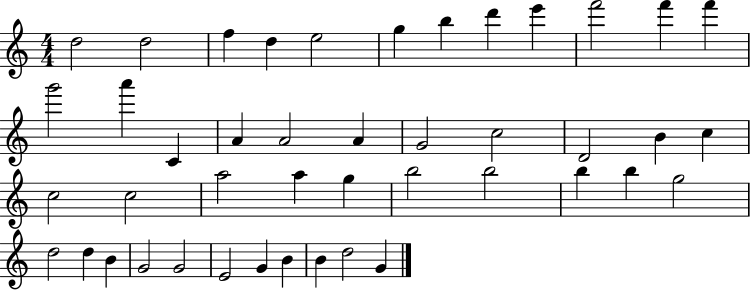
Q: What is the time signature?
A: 4/4